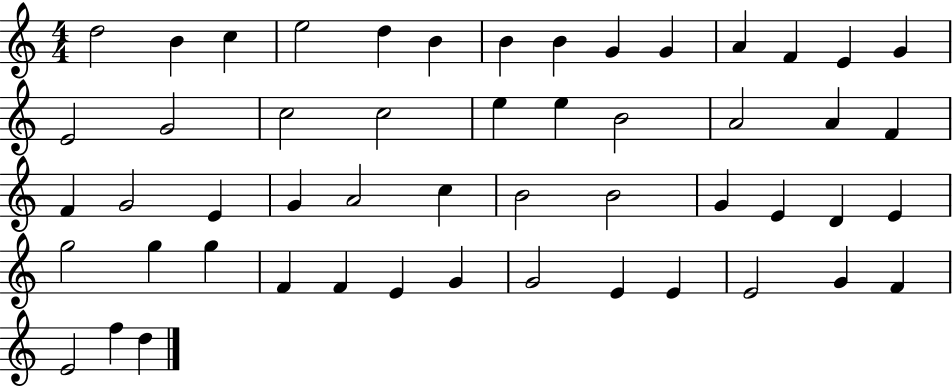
D5/h B4/q C5/q E5/h D5/q B4/q B4/q B4/q G4/q G4/q A4/q F4/q E4/q G4/q E4/h G4/h C5/h C5/h E5/q E5/q B4/h A4/h A4/q F4/q F4/q G4/h E4/q G4/q A4/h C5/q B4/h B4/h G4/q E4/q D4/q E4/q G5/h G5/q G5/q F4/q F4/q E4/q G4/q G4/h E4/q E4/q E4/h G4/q F4/q E4/h F5/q D5/q